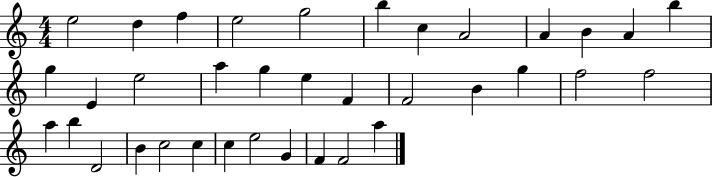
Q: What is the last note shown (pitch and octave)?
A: A5